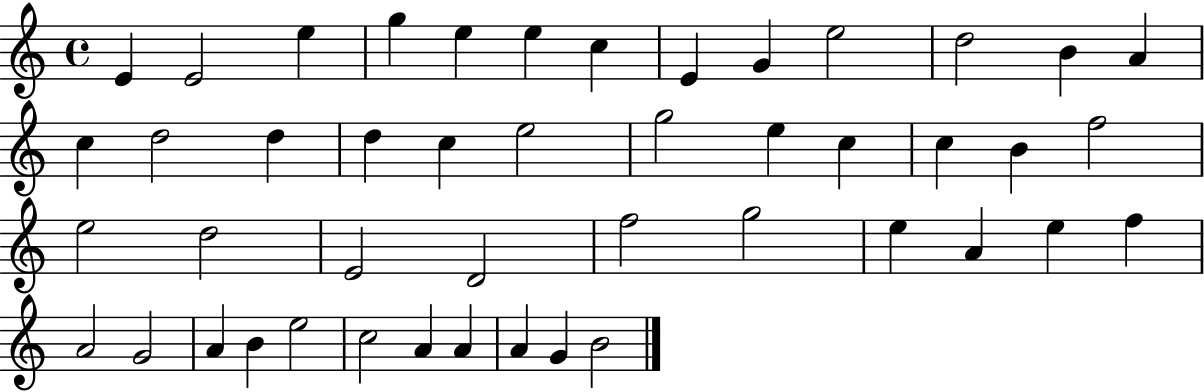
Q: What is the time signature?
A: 4/4